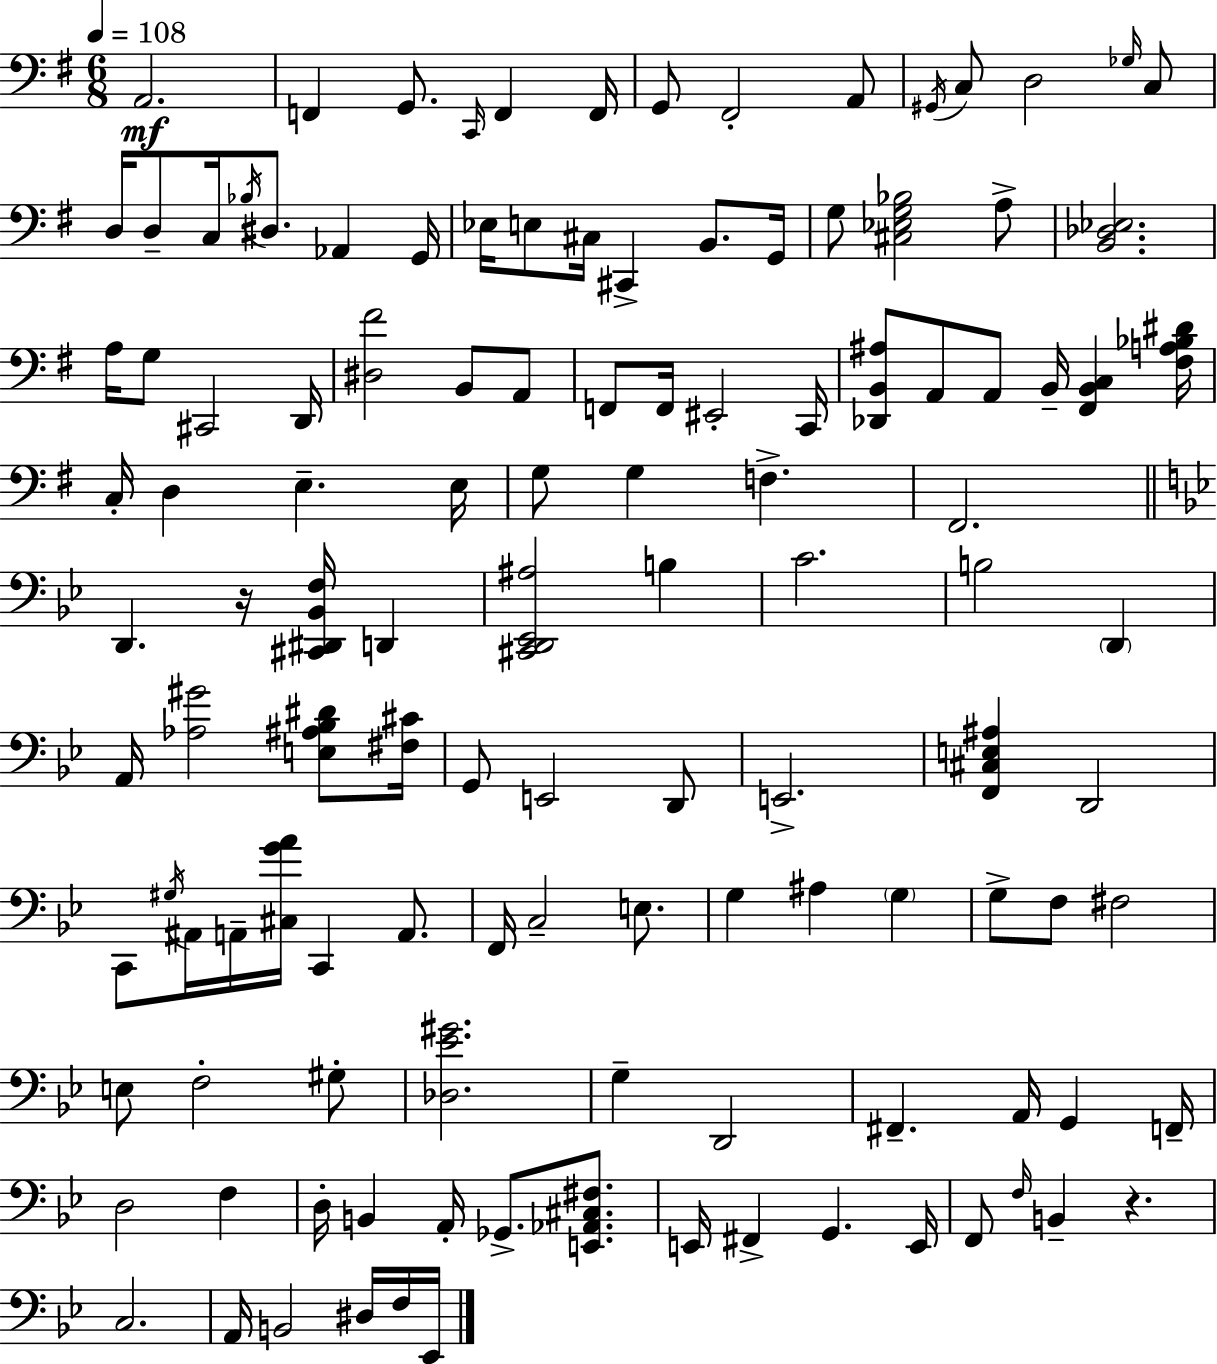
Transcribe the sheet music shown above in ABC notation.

X:1
T:
M:6/8
L:1/8
Q:1/4=108
K:G clef=bass
!mf!A,,6 | =F,,2 G,,3/2 {C,,/2} =F,,2 =F,,/2 | G,, .F,,4 A,, | {/^G,,/2} C, D,4 {_G,/2} C, |
D,/2 !tenuto!D, C,/2 {/_B,/2} ^D,3/2 _A,,2 G,,/2 | _E,/2 =E, ^C,/2 !accent!^C,,2 B,,3/2 G,,/2 | G, [^C,_E,G,_B,]4 !accent!A, | [B,,_D,_E,]6 |
A,/2 G, ^C,,4 D,,/2 | [^D,F]4 B,, A,, | =F,, =F,,/2 .^E,,4 C,,/2 | [_D,,B,,^A,] =A,, =A,, !tenuto!B,,/2 [F,,B,,C,]2 [F,=A,_B,^D]/2 |
.C,/2 D,2 !tenuto!E,3 E,/2 | G, G,2 !accent!=F,3 | F,,6 ||
K:Bb clef=bass
D,,3 z/2 [^C,,^D,,B,,F,]/2 =D,,2 | [^C,,D,,E,,^A,]4 =B,2 | C6 | =B,4 D,,2 |
A,,/2 [_A,^G]4 [=E,^A,B,^D] [^F,^C]/2 | G,, =E,,4 D,, | !accent!=E,,6 | [F,,^C,=E,^A,]2 D,,4 |
C,, {/^G,/2} ^A,,/2 !tenuto!=A,,/2 [^C,=G=A]/2 =C,,2 =A,,3/2 | F,,/2 !tenuto!C,4 =E,3/2 | G,2 ^A,2 G,2 | !accent!G, F, ^F,4 |
=E, .F,4 .^G, | [_D,E^G]6 | !tenuto!G,2 D,,4 | !tenuto!^F,,3 A,,/2 G,,2 !tenuto!=F,,/2 |
D,4 F,2 | .D,/2 =B,,2 .A,,/2 !accent!_G,,3/2 [=E,,_A,,^C,^F,]3/2 | =E,,/2 !accent!^F,,2 G,,3 =E,,/2 | F,, {F,/2} !tenuto!=B,,2 z3 |
C,6 | A,,/2 =B,,4 ^D,/2 F,/2 E,,/2 |]